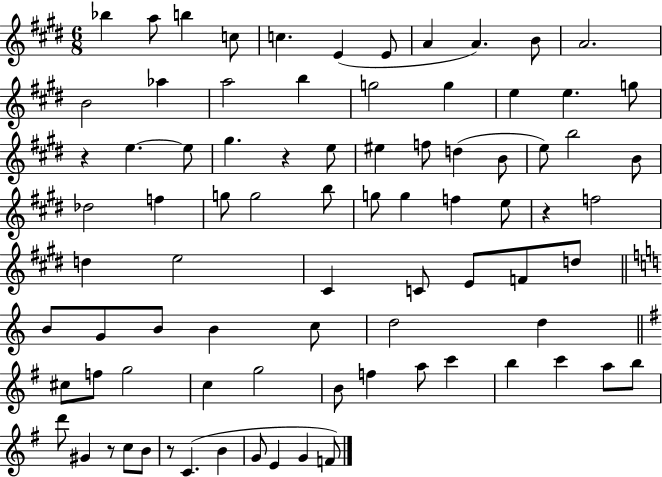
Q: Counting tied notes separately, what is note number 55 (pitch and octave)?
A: D5